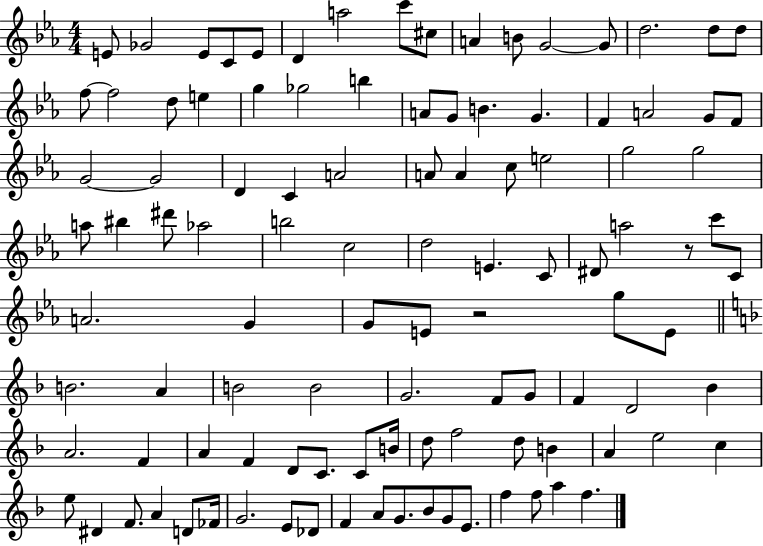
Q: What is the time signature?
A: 4/4